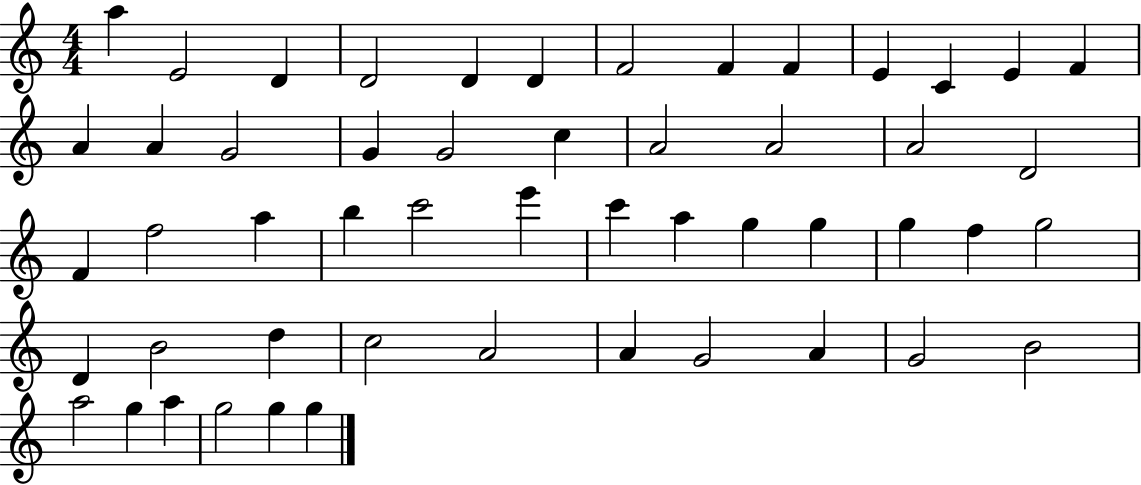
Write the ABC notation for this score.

X:1
T:
M:4/4
L:1/8
K:C
a2 E4 D2 | D4 D2 D2 | F4 F2 F2 | E2 C2 E2 F2 |
A2 A2 G4 | G2 G4 c2 | A4 A4 | A4 D4 |
F2 f4 a2 | b2 c'4 e'2 | c'2 a2 g2 g2 | g2 f2 g4 |
D2 B4 d2 | c4 A4 | A2 G4 A2 | G4 B4 |
a4 g2 a2 | g4 g2 g2 |]